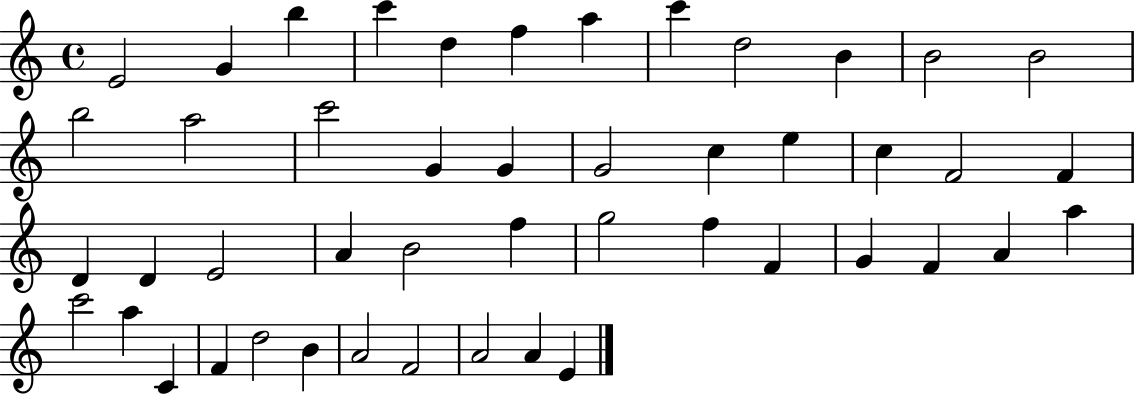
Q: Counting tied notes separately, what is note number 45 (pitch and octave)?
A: A4